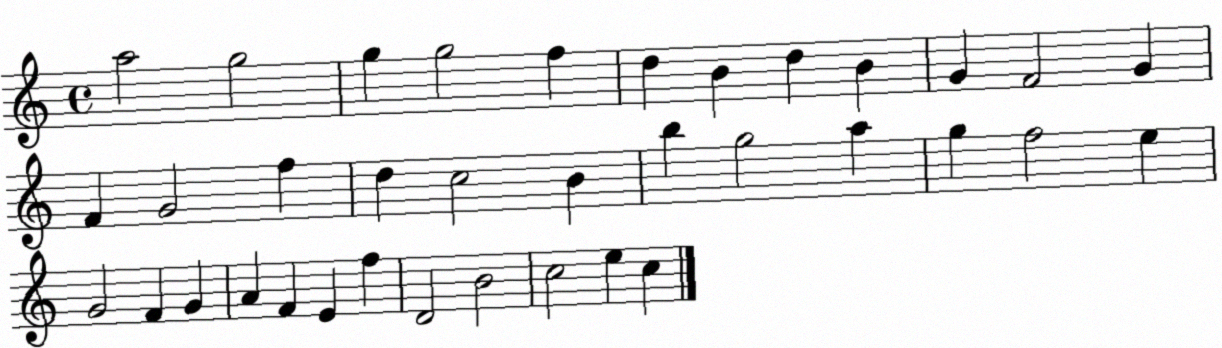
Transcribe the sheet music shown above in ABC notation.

X:1
T:
M:C
L:1/8
K:C
a4 g4 | g2 g4 f2 | d2 B2 d2 B2 | G2 F4 G2 |
F2 G4 f2 | d2 c4 B2 | b2 g4 a2 | g2 f4 e2 |
G4 F2 G2 | A2 F2 E2 f2 | D4 B4 | c4 e2 c2 |]